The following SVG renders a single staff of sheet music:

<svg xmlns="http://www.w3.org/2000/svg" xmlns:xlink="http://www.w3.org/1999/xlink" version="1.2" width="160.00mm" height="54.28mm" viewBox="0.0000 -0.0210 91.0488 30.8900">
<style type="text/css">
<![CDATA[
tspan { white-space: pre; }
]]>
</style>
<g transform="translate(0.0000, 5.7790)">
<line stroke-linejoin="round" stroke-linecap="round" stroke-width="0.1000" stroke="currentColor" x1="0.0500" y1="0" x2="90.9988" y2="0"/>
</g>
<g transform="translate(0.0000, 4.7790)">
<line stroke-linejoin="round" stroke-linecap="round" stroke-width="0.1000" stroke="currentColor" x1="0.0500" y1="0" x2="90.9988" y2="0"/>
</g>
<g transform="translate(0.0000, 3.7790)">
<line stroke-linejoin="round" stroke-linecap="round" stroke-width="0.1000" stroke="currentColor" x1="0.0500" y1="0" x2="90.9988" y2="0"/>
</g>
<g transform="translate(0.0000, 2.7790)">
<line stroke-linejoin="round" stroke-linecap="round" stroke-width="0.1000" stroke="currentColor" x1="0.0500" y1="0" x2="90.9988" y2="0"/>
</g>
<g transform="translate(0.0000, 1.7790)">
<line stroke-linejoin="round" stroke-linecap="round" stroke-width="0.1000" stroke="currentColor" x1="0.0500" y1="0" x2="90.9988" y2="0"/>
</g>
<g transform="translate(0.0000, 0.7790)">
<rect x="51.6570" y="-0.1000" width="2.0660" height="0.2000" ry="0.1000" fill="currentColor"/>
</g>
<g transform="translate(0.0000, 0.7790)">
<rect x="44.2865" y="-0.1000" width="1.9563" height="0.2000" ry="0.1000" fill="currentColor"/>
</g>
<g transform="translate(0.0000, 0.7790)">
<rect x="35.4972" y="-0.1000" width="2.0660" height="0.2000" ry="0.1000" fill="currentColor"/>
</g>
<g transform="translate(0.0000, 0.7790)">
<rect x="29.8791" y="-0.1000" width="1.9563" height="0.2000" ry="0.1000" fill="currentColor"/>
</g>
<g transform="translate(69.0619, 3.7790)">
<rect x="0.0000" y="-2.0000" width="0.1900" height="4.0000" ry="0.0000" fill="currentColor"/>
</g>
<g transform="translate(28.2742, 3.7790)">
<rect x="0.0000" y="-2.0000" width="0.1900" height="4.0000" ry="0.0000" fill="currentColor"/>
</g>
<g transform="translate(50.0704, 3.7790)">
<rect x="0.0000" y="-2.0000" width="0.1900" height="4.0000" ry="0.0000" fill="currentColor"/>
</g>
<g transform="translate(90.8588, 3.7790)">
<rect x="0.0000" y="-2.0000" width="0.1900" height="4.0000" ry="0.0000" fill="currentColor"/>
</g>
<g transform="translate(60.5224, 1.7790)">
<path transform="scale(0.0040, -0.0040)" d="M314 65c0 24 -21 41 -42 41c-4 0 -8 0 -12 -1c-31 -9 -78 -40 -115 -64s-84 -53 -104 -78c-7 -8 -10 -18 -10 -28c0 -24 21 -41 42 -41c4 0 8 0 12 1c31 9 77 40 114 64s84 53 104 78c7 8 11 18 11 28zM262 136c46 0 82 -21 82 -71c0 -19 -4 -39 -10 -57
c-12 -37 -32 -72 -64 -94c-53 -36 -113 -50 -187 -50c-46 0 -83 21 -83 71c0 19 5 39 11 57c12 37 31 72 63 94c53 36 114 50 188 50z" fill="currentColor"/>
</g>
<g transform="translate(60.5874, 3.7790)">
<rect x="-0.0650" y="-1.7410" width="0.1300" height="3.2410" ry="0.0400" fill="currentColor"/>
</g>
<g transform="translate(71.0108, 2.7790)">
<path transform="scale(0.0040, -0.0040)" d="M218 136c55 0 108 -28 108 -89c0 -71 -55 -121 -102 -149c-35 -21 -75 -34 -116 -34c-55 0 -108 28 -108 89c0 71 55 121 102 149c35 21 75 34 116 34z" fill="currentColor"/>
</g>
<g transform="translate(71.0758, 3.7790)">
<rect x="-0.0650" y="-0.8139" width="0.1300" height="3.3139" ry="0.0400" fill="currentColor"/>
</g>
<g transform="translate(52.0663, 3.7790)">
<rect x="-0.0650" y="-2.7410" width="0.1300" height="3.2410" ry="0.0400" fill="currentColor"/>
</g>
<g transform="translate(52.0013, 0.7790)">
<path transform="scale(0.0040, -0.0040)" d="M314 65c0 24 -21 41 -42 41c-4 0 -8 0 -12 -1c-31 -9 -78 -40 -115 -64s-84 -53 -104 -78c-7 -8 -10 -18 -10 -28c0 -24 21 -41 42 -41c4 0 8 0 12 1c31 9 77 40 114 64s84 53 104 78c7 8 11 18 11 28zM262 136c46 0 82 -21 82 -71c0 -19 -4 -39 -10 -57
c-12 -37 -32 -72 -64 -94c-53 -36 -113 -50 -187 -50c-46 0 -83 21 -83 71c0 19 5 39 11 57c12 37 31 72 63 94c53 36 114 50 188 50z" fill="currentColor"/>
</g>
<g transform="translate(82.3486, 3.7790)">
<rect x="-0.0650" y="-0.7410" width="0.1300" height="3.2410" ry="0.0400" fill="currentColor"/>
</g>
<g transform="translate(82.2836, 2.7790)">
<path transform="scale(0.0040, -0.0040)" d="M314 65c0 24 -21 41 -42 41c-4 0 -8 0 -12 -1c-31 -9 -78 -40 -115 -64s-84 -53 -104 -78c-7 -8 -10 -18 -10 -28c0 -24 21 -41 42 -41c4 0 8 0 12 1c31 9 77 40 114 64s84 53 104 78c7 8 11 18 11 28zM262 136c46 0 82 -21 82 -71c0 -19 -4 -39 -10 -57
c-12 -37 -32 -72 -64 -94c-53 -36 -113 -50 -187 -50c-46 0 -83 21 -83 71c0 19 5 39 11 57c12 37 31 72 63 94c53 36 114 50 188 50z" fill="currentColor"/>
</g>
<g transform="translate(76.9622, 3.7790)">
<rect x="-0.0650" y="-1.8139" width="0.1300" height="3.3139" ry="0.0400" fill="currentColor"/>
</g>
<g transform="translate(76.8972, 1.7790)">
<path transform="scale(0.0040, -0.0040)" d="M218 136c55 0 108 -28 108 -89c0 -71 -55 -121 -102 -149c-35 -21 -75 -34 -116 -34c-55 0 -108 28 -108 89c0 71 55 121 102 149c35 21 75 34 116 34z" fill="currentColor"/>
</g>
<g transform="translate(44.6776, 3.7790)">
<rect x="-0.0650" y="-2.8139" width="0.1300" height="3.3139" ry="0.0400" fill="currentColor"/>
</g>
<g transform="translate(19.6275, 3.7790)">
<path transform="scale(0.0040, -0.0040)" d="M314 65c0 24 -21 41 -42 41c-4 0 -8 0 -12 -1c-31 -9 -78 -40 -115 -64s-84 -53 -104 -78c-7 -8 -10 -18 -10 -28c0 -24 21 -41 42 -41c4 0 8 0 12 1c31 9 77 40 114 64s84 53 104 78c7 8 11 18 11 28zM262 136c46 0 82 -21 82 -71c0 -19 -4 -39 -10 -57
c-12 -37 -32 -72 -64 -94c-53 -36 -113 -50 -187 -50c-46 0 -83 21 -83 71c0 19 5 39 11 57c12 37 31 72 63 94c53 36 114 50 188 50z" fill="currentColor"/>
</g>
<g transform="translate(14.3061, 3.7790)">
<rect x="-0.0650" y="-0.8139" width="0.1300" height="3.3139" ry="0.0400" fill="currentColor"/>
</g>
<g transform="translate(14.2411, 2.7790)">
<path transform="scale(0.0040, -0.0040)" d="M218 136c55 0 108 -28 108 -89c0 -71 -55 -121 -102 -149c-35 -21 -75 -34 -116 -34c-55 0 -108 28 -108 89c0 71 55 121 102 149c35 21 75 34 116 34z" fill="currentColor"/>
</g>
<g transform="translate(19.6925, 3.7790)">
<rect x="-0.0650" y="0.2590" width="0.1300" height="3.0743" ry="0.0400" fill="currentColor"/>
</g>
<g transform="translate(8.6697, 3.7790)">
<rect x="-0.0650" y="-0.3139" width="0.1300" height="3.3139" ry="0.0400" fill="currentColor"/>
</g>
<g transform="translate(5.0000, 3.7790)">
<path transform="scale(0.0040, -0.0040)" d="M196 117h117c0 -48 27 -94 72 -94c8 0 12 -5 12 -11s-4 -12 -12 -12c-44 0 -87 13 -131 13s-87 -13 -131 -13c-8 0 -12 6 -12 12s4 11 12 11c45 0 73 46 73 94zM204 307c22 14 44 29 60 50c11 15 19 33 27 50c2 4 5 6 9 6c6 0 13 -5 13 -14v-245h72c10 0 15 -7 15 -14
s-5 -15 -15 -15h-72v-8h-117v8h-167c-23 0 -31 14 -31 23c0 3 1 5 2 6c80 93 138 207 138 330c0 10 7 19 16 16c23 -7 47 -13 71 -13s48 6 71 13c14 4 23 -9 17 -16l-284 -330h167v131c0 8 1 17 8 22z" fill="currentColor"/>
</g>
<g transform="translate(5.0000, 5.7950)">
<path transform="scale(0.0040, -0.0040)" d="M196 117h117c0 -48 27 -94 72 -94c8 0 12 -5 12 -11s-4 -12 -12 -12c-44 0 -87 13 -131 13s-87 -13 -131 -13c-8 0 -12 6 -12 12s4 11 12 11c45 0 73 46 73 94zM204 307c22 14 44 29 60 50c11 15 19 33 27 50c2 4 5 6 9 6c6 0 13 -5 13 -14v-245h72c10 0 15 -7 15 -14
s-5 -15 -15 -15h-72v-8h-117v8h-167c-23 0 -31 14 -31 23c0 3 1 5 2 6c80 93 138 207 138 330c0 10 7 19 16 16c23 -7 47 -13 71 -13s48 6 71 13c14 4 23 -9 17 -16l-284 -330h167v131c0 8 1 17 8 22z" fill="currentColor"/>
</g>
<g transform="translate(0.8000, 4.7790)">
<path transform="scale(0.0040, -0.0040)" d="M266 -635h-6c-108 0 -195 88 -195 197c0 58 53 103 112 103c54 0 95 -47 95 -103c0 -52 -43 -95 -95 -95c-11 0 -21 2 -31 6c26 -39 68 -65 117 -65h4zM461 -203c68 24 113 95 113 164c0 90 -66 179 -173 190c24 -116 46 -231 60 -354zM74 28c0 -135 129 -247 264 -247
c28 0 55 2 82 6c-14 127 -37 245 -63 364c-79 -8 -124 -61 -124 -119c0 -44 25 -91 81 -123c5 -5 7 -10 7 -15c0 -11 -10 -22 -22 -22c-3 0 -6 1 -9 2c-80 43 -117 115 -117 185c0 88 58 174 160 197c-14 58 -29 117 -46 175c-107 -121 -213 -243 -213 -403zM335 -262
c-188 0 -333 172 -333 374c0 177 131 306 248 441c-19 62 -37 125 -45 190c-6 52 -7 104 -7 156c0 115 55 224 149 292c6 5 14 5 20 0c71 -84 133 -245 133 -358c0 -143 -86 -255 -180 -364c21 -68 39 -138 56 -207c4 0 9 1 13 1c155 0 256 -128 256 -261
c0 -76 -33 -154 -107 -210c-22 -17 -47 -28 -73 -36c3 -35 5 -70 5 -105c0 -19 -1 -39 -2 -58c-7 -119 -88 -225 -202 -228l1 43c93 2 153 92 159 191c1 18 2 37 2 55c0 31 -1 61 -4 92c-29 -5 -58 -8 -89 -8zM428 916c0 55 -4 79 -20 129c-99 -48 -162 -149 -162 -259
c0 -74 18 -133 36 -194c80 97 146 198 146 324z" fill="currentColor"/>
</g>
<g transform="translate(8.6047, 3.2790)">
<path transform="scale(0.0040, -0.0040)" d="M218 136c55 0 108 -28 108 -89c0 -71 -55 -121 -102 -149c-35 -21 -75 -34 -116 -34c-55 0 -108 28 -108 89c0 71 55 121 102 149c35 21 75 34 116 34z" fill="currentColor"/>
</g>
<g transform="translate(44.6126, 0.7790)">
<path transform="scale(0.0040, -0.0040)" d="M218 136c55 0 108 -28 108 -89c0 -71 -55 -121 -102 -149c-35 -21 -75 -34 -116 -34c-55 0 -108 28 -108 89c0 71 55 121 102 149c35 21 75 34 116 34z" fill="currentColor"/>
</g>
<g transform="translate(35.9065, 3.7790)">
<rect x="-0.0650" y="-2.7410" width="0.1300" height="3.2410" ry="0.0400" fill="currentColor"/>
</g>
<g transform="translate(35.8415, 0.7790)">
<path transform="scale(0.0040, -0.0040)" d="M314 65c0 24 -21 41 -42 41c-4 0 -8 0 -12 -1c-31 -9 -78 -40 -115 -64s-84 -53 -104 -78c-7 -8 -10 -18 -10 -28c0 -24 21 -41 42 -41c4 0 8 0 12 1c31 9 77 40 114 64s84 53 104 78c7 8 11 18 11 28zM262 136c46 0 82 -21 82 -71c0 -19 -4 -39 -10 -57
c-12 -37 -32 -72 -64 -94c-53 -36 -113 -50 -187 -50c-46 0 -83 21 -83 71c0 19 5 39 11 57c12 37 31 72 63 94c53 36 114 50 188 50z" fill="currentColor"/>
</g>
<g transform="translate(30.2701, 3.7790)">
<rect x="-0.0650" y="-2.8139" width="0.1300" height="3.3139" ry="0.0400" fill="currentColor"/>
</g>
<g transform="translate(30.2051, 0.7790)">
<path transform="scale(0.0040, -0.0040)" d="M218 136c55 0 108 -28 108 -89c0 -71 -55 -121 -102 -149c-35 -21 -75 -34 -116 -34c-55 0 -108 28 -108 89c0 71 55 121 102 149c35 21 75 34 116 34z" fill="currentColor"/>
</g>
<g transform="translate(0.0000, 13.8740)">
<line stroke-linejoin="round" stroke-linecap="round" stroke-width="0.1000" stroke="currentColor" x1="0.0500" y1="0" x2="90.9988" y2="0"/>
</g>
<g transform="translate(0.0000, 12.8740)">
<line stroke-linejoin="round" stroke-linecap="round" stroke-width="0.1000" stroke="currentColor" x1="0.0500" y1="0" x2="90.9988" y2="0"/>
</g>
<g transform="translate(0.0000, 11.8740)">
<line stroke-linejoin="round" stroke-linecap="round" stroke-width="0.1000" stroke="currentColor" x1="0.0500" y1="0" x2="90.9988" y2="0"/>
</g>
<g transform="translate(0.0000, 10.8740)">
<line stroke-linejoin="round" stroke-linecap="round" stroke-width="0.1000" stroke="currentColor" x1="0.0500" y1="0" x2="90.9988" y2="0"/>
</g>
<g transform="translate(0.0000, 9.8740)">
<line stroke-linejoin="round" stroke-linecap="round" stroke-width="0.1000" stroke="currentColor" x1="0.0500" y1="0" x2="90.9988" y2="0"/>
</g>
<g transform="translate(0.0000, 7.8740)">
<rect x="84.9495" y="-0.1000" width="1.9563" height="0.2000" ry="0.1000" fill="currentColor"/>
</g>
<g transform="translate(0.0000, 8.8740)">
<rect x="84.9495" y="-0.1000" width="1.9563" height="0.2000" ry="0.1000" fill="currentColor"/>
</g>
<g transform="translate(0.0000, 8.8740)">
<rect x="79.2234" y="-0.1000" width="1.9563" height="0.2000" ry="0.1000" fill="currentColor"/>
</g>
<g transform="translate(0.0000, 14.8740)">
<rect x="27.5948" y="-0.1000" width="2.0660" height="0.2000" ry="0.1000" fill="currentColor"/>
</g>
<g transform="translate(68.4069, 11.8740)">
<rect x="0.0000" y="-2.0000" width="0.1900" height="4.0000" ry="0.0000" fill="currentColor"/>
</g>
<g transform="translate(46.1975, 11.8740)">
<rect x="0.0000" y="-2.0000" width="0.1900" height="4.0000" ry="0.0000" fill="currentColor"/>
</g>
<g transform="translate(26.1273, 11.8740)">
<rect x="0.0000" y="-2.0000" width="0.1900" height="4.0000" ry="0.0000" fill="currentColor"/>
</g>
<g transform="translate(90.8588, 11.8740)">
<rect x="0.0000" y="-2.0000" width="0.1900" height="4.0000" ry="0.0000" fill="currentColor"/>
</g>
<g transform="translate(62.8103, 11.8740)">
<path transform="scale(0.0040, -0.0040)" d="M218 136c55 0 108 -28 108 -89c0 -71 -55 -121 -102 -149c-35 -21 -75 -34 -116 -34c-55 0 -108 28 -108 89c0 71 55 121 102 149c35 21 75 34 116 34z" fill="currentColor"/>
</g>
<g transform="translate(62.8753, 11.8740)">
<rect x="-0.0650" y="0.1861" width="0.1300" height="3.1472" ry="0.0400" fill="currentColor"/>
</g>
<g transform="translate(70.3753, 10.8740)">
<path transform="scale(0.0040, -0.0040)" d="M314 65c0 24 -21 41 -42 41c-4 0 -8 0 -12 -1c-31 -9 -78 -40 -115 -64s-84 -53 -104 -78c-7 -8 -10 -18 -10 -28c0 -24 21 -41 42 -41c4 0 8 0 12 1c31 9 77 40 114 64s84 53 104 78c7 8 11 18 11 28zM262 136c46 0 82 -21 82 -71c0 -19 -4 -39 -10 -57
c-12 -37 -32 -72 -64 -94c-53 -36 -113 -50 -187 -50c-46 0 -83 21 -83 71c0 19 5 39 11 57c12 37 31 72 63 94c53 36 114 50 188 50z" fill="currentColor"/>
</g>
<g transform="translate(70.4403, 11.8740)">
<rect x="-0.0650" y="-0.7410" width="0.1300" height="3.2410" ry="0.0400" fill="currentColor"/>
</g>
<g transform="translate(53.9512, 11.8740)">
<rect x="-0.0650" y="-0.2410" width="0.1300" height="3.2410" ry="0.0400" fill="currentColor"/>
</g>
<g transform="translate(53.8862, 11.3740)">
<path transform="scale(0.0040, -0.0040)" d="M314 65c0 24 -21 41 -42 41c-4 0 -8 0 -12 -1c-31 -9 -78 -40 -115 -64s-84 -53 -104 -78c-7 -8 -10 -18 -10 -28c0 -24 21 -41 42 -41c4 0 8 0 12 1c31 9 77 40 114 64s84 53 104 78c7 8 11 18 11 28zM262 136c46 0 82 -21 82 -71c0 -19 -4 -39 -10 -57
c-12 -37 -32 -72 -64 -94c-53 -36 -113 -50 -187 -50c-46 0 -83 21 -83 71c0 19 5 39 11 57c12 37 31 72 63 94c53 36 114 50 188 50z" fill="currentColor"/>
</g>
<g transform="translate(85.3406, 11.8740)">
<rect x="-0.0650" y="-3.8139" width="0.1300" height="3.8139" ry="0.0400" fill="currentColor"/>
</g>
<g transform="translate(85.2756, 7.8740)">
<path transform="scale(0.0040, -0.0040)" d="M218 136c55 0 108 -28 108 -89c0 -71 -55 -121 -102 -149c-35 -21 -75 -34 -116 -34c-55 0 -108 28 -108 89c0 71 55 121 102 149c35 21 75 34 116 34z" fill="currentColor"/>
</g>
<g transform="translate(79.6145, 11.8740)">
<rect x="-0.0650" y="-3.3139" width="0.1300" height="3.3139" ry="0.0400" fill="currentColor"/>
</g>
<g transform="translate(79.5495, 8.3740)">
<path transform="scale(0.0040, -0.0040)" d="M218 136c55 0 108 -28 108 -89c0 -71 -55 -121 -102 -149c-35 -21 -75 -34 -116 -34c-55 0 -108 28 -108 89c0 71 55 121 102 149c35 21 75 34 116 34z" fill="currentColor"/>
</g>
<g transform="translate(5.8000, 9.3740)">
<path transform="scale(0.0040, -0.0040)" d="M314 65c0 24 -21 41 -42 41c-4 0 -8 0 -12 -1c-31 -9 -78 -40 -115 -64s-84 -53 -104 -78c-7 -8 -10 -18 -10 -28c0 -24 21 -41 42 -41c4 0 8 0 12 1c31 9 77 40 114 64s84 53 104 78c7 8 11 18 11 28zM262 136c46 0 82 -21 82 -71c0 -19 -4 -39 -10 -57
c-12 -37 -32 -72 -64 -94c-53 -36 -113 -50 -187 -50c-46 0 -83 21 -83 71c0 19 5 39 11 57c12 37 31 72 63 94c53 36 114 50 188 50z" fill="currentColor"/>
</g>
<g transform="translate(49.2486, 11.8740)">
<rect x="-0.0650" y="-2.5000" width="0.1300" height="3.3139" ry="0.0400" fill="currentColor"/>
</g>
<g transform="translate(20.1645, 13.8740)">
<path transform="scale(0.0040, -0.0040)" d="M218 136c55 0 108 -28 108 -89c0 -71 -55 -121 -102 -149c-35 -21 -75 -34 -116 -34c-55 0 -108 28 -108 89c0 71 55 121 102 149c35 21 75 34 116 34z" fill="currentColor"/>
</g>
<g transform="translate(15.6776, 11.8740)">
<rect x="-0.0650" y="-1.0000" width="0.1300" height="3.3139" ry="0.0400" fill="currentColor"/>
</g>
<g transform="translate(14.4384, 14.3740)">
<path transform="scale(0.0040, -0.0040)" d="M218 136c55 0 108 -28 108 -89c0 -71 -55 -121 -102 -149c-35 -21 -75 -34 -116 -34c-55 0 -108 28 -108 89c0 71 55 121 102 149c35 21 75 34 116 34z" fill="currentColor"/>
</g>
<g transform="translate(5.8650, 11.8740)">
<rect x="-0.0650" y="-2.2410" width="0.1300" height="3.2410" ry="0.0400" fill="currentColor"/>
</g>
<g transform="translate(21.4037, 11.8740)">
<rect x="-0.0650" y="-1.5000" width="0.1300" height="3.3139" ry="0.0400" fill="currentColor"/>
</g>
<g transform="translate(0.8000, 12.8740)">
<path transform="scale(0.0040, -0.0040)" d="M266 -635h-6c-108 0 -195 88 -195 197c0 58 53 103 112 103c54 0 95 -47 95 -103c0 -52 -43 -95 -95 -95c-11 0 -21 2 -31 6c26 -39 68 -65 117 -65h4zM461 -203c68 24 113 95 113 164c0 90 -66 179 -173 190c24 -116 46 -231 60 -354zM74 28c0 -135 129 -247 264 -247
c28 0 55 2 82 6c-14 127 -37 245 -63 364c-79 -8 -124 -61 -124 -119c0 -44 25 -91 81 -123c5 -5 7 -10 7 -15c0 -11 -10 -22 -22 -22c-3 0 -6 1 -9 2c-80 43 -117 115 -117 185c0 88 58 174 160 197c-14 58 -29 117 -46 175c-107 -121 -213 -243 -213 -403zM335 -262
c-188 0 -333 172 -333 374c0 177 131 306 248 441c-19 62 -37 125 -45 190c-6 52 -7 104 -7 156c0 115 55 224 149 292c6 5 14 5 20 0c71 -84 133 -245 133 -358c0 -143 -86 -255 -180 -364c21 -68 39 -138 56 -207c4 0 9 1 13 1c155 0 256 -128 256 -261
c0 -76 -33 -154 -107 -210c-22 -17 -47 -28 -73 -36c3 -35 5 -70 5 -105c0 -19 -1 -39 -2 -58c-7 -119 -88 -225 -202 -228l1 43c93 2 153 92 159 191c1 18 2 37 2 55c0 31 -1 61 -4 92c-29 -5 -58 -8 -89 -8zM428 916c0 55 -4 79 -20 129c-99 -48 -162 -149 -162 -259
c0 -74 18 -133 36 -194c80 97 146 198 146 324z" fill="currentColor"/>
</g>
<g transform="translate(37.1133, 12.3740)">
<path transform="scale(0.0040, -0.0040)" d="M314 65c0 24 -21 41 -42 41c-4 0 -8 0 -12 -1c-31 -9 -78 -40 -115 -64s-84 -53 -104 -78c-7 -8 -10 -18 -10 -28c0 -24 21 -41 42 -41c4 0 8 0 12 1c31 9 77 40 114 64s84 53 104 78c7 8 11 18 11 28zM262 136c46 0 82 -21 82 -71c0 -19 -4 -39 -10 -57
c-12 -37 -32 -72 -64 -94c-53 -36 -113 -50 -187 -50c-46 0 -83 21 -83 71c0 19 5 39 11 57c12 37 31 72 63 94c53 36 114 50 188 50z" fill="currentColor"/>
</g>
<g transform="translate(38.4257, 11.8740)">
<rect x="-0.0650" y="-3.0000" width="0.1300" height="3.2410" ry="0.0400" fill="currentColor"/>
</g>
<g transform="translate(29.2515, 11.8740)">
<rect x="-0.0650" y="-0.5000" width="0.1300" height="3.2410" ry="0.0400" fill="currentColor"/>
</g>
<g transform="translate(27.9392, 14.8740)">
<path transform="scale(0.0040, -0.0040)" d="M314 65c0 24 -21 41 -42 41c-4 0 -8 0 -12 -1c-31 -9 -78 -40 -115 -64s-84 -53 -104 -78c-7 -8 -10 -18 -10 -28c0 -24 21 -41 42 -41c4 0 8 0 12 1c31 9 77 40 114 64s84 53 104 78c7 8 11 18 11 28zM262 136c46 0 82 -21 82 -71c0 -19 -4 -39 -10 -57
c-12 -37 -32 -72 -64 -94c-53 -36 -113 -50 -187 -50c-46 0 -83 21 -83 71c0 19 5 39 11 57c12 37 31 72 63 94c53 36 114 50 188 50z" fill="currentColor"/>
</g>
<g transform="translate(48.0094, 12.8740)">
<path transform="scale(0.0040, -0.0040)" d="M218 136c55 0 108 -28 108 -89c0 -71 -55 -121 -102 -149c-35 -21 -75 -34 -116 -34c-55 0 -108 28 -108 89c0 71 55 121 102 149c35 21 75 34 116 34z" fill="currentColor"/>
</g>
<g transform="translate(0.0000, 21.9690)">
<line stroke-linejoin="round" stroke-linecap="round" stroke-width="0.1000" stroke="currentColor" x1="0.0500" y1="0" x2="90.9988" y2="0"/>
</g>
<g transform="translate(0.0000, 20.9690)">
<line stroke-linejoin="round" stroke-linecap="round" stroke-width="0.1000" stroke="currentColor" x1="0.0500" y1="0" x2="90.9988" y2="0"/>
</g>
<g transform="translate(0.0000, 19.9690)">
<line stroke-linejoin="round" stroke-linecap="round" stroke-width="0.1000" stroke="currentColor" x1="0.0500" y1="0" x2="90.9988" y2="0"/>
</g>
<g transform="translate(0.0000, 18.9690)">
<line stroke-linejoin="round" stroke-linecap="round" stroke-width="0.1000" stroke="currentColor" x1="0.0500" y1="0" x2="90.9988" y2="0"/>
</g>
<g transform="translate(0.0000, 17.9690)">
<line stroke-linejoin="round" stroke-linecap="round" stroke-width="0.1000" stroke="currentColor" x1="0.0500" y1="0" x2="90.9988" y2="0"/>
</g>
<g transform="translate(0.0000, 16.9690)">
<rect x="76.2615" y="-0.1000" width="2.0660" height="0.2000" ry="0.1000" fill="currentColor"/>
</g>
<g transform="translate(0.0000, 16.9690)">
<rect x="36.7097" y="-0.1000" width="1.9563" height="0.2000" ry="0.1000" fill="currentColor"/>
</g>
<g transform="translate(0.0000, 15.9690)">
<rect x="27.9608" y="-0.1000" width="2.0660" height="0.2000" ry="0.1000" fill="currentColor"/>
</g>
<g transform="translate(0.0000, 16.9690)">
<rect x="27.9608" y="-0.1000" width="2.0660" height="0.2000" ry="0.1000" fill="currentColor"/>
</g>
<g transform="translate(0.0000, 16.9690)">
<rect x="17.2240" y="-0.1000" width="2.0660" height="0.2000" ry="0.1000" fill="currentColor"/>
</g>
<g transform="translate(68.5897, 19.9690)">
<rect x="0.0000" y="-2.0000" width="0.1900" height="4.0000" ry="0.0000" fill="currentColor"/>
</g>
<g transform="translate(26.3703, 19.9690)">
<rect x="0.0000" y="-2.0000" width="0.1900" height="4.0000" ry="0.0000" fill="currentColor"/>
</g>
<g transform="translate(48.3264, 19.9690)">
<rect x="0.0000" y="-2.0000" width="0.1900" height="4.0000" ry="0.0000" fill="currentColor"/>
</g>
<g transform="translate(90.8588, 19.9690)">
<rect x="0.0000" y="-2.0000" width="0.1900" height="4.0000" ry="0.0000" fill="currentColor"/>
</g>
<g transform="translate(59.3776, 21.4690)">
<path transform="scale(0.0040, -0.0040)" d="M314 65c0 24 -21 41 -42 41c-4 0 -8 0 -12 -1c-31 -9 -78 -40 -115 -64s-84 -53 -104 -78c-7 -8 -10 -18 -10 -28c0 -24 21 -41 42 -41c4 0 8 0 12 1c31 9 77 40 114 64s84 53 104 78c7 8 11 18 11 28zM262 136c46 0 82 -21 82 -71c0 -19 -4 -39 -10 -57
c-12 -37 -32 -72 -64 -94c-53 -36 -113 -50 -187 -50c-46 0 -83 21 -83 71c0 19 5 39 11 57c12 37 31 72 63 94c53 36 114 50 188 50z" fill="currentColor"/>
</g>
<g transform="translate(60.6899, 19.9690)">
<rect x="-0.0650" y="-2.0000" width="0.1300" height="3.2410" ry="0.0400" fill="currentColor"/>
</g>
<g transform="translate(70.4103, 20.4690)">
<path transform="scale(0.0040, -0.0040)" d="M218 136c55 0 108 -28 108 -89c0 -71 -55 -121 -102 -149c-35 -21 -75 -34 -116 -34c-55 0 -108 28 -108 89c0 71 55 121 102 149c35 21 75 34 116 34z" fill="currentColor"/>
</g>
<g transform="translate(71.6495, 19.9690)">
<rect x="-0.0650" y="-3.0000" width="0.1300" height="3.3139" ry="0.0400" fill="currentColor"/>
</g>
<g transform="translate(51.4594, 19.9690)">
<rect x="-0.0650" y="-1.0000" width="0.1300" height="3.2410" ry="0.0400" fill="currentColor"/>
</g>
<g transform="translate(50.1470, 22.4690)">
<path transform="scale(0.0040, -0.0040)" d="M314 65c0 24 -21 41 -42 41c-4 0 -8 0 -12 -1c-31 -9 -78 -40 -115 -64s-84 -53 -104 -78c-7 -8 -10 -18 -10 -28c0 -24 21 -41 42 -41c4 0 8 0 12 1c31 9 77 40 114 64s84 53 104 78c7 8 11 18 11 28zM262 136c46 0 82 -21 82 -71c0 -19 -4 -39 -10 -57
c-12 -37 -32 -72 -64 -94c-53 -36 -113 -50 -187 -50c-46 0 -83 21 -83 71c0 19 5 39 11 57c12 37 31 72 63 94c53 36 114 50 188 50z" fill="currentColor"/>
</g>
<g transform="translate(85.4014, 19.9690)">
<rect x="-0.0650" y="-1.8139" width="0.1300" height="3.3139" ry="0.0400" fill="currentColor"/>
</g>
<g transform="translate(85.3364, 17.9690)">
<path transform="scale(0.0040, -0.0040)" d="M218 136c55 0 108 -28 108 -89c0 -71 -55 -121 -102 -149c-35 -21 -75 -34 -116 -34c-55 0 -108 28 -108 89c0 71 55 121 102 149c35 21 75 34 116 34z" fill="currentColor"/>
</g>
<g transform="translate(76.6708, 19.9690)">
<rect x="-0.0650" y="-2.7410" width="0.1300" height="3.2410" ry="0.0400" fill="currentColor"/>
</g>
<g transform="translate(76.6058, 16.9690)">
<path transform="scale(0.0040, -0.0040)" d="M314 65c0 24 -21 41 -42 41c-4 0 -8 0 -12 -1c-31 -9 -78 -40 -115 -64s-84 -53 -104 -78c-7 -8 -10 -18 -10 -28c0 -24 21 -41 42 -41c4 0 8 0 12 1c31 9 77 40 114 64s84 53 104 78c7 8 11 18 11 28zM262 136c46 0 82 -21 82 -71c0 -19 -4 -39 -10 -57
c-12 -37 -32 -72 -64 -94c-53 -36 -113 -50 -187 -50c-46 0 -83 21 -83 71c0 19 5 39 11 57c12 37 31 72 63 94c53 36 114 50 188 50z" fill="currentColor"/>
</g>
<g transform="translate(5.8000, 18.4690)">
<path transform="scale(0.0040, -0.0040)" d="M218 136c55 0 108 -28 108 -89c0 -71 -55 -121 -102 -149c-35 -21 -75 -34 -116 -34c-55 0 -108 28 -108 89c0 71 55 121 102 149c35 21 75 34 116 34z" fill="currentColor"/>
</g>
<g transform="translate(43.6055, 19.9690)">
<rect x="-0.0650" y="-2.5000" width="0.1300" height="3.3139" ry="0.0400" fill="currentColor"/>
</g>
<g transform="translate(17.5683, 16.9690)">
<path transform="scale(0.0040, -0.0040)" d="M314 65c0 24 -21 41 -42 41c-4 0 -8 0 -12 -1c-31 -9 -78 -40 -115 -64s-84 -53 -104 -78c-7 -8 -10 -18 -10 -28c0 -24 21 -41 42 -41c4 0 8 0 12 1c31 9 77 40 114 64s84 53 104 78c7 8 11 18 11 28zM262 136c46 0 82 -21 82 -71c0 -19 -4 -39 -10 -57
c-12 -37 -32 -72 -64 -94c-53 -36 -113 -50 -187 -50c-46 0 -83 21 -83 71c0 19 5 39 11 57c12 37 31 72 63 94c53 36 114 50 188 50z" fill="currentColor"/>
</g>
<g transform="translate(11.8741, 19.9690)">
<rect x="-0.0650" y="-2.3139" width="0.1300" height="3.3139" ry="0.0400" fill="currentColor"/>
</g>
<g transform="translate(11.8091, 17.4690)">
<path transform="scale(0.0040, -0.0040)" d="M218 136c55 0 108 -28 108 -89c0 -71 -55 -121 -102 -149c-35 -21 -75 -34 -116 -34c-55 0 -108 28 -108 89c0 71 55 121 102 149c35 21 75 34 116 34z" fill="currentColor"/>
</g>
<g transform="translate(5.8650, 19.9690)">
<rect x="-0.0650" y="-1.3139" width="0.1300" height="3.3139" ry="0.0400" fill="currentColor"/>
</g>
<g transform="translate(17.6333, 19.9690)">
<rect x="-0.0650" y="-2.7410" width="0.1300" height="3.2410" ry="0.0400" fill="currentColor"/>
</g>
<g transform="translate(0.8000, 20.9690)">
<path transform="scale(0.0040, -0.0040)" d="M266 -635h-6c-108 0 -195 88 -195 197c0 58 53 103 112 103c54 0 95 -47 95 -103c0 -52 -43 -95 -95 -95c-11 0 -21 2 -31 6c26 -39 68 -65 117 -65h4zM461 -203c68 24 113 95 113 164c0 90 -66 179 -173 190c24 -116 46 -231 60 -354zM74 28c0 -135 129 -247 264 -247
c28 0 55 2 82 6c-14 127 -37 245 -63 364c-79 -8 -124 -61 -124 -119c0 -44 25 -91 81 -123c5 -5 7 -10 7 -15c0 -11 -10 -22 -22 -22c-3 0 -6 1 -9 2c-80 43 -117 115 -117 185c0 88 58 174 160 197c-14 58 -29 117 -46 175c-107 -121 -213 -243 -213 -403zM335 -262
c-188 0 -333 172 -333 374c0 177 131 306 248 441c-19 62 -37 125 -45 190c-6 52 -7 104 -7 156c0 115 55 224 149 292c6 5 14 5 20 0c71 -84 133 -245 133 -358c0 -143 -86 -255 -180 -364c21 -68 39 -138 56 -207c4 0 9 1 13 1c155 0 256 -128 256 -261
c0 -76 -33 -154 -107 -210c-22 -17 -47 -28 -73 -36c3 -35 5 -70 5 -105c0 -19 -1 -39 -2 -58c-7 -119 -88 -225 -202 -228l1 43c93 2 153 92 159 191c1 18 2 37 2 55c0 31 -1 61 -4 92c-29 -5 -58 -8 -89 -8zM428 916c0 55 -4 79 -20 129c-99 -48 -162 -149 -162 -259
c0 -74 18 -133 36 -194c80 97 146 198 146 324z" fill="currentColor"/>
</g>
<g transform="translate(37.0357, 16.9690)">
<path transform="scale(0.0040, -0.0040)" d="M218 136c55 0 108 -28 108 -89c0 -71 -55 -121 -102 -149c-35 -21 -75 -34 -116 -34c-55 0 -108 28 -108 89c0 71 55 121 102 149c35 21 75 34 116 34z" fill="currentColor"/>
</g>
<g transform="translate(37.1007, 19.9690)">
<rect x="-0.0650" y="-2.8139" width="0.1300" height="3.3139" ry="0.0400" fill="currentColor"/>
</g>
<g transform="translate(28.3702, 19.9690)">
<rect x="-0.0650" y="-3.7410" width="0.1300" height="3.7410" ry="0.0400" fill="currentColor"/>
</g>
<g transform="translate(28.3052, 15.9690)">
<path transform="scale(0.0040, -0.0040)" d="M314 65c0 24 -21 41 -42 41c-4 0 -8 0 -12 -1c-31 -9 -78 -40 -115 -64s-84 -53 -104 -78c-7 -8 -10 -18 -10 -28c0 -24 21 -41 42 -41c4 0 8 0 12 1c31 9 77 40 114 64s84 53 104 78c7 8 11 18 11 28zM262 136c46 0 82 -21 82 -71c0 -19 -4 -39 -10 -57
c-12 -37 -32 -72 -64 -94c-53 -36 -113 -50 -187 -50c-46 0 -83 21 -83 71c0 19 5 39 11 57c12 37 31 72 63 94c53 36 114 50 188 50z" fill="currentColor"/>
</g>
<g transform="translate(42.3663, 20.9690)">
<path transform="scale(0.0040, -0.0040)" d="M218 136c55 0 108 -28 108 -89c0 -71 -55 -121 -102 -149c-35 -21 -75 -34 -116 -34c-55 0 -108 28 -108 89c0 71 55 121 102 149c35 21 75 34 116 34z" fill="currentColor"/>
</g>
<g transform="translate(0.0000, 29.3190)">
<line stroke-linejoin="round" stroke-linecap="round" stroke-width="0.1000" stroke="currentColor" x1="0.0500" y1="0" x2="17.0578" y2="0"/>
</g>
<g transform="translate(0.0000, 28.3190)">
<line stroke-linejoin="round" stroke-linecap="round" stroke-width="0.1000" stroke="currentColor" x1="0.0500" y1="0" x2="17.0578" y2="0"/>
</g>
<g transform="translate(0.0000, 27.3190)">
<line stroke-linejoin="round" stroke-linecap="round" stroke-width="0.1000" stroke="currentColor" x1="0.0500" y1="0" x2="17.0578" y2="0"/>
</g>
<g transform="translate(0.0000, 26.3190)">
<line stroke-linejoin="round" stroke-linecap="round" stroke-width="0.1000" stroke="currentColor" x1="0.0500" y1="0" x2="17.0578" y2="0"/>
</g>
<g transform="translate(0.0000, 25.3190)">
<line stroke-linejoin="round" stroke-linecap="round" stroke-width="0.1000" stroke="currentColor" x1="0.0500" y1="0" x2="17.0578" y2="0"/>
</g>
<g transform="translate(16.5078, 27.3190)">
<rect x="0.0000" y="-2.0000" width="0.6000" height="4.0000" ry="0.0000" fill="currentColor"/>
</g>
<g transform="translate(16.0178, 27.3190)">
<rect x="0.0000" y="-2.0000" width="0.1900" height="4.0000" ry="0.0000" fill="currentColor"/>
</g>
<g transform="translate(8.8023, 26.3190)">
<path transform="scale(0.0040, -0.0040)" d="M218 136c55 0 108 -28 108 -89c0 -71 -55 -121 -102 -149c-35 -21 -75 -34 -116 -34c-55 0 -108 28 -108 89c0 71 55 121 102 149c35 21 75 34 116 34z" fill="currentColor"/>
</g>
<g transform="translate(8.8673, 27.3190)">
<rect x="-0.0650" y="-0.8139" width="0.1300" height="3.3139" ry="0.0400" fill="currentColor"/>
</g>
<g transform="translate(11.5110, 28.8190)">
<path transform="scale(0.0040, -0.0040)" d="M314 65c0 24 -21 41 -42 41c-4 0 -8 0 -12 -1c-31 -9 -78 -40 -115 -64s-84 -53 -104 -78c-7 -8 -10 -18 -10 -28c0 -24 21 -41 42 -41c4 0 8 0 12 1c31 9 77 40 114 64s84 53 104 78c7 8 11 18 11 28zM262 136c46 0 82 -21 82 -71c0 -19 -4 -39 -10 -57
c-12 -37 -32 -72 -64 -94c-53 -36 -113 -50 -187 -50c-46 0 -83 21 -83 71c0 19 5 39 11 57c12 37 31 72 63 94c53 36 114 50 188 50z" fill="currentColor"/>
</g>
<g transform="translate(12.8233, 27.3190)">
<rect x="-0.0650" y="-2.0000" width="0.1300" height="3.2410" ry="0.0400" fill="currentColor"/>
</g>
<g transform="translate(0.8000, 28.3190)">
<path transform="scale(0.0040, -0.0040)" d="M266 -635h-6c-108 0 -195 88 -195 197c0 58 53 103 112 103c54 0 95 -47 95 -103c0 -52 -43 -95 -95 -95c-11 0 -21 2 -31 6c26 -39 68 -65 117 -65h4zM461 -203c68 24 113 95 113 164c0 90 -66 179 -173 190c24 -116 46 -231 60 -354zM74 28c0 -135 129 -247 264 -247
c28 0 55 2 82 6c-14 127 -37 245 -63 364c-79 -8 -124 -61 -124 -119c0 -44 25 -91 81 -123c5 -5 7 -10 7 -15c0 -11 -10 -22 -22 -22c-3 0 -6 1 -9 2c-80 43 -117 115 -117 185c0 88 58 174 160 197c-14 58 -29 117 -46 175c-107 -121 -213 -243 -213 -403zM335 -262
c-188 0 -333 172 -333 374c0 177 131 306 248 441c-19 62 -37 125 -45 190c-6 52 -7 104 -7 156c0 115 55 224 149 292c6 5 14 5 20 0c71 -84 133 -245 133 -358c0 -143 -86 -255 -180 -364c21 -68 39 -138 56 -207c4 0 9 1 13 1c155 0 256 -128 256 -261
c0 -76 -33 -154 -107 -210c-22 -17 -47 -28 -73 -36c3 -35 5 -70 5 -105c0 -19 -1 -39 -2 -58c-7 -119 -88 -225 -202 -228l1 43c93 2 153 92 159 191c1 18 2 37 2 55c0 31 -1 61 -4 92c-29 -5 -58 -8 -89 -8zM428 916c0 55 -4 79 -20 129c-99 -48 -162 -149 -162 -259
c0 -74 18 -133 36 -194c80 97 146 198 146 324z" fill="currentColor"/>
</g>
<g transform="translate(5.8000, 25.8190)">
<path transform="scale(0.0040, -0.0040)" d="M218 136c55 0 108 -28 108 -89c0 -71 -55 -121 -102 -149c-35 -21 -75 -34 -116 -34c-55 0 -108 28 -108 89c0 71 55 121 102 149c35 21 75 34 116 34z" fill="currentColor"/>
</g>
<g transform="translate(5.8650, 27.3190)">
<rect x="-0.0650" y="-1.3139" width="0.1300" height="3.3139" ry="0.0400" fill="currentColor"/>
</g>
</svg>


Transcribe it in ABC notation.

X:1
T:
M:4/4
L:1/8
K:C
c2 d2 B4 | a2 a4 a2 | a4 f4 | d2 f2 d4 |
g4 D2 E2 | C4 A4 | G2 c4 B2 | d4 b2 c'2 |
e2 g2 a4 | c'4 a2 G2 | D4 F4 | A2 a4 f2 |
e2 d2 F4 |]